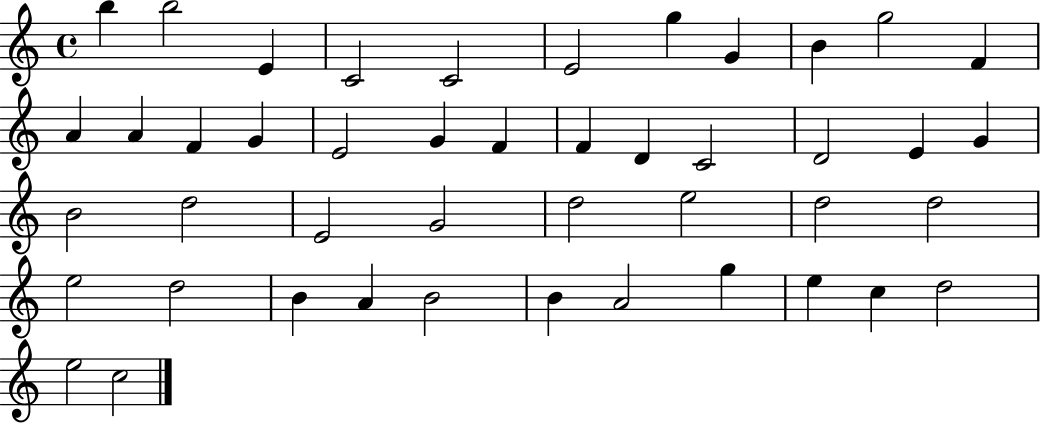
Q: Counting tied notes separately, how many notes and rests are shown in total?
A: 45